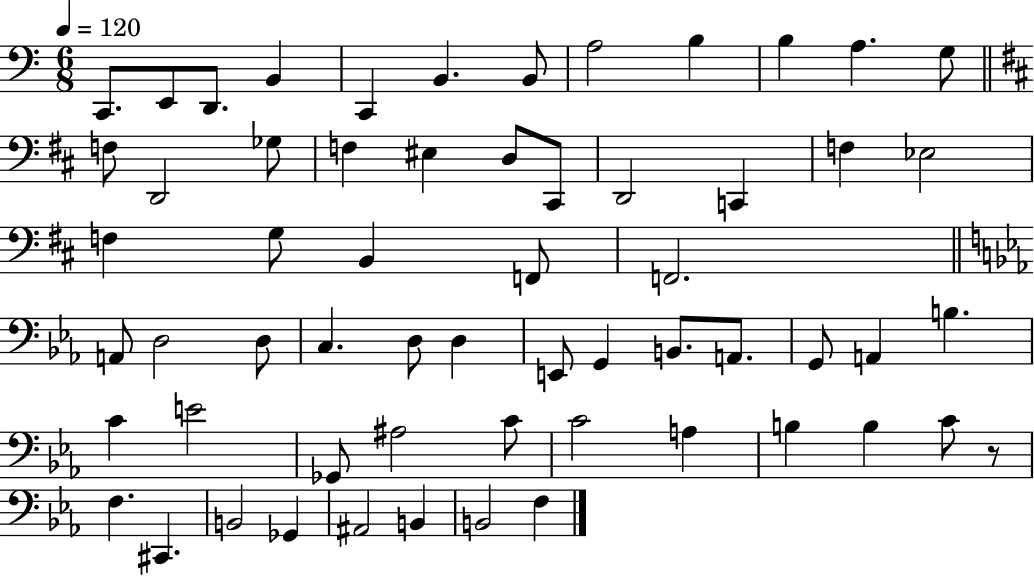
{
  \clef bass
  \numericTimeSignature
  \time 6/8
  \key c \major
  \tempo 4 = 120
  c,8. e,8 d,8. b,4 | c,4 b,4. b,8 | a2 b4 | b4 a4. g8 | \break \bar "||" \break \key b \minor f8 d,2 ges8 | f4 eis4 d8 cis,8 | d,2 c,4 | f4 ees2 | \break f4 g8 b,4 f,8 | f,2. | \bar "||" \break \key c \minor a,8 d2 d8 | c4. d8 d4 | e,8 g,4 b,8. a,8. | g,8 a,4 b4. | \break c'4 e'2 | ges,8 ais2 c'8 | c'2 a4 | b4 b4 c'8 r8 | \break f4. cis,4. | b,2 ges,4 | ais,2 b,4 | b,2 f4 | \break \bar "|."
}